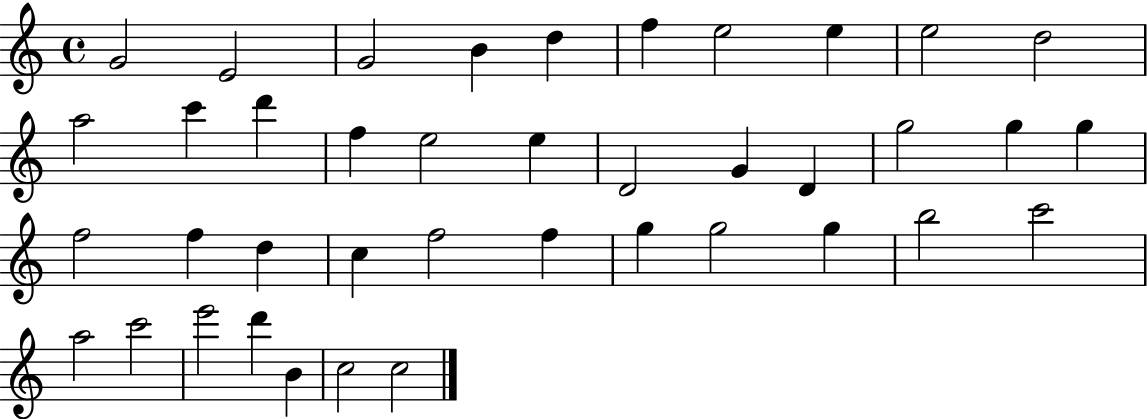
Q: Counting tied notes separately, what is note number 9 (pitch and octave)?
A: E5